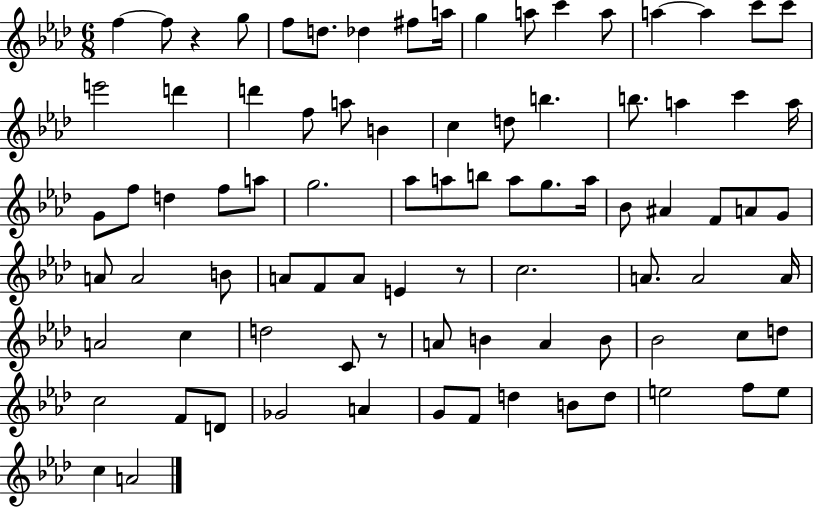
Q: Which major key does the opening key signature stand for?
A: Ab major